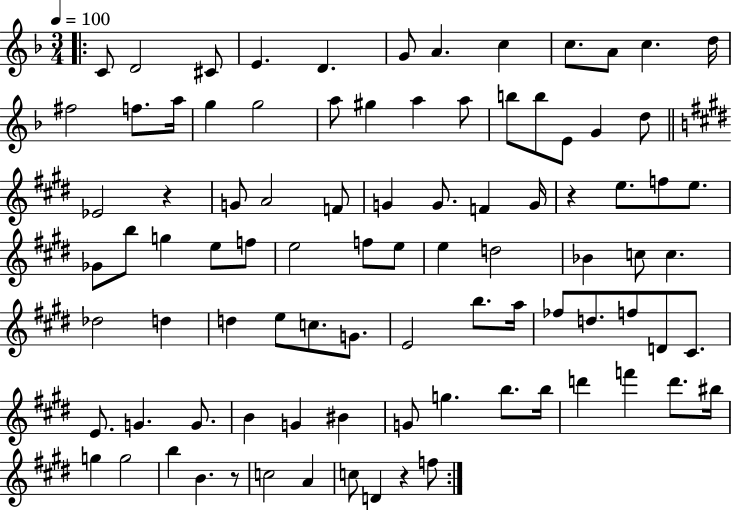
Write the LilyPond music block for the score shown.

{
  \clef treble
  \numericTimeSignature
  \time 3/4
  \key f \major
  \tempo 4 = 100
  \repeat volta 2 { \bar ".|:" c'8 d'2 cis'8 | e'4. d'4. | g'8 a'4. c''4 | c''8. a'8 c''4. d''16 | \break fis''2 f''8. a''16 | g''4 g''2 | a''8 gis''4 a''4 a''8 | b''8 b''8 e'8 g'4 d''8 | \break \bar "||" \break \key e \major ees'2 r4 | g'8 a'2 f'8 | g'4 g'8. f'4 g'16 | r4 e''8. f''8 e''8. | \break ges'8 b''8 g''4 e''8 f''8 | e''2 f''8 e''8 | e''4 d''2 | bes'4 c''8 c''4. | \break des''2 d''4 | d''4 e''8 c''8. g'8. | e'2 b''8. a''16 | fes''8 d''8. f''8 d'8 cis'8. | \break e'8. g'4. g'8. | b'4 g'4 bis'4 | g'8 g''4. b''8. b''16 | d'''4 f'''4 d'''8. bis''16 | \break g''4 g''2 | b''4 b'4. r8 | c''2 a'4 | c''8 d'4 r4 f''8 | \break }
}